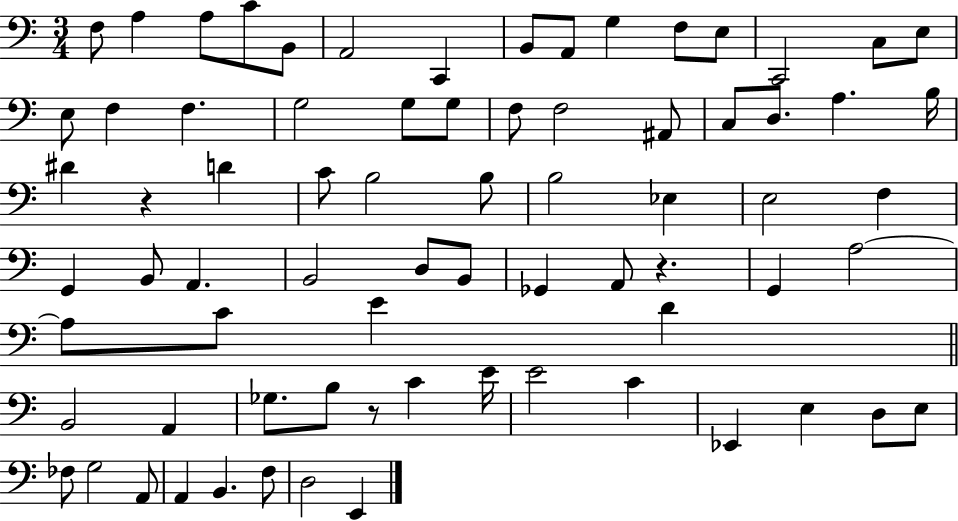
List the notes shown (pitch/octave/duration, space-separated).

F3/e A3/q A3/e C4/e B2/e A2/h C2/q B2/e A2/e G3/q F3/e E3/e C2/h C3/e E3/e E3/e F3/q F3/q. G3/h G3/e G3/e F3/e F3/h A#2/e C3/e D3/e. A3/q. B3/s D#4/q R/q D4/q C4/e B3/h B3/e B3/h Eb3/q E3/h F3/q G2/q B2/e A2/q. B2/h D3/e B2/e Gb2/q A2/e R/q. G2/q A3/h A3/e C4/e E4/q D4/q B2/h A2/q Gb3/e. B3/e R/e C4/q E4/s E4/h C4/q Eb2/q E3/q D3/e E3/e Fb3/e G3/h A2/e A2/q B2/q. F3/e D3/h E2/q